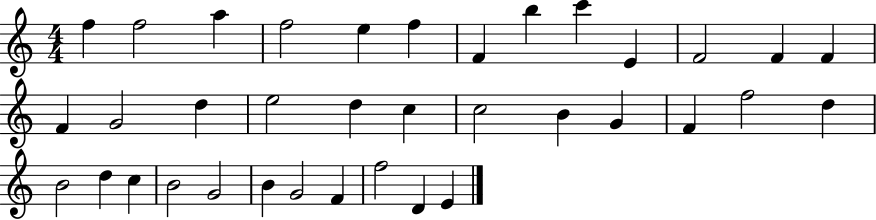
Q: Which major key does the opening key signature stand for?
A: C major